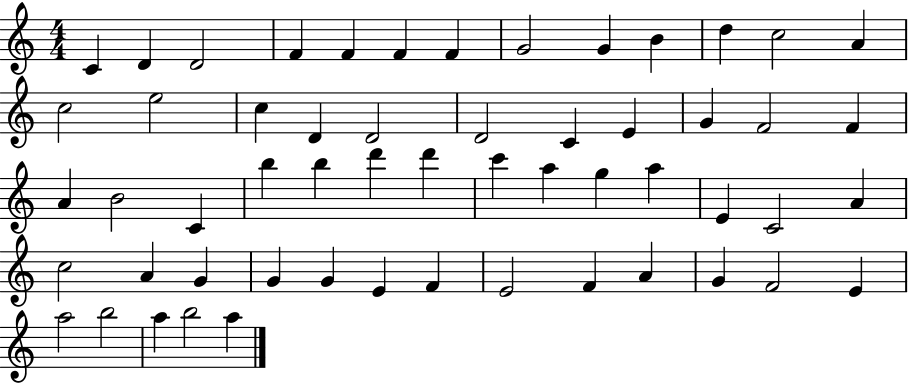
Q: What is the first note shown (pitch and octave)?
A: C4